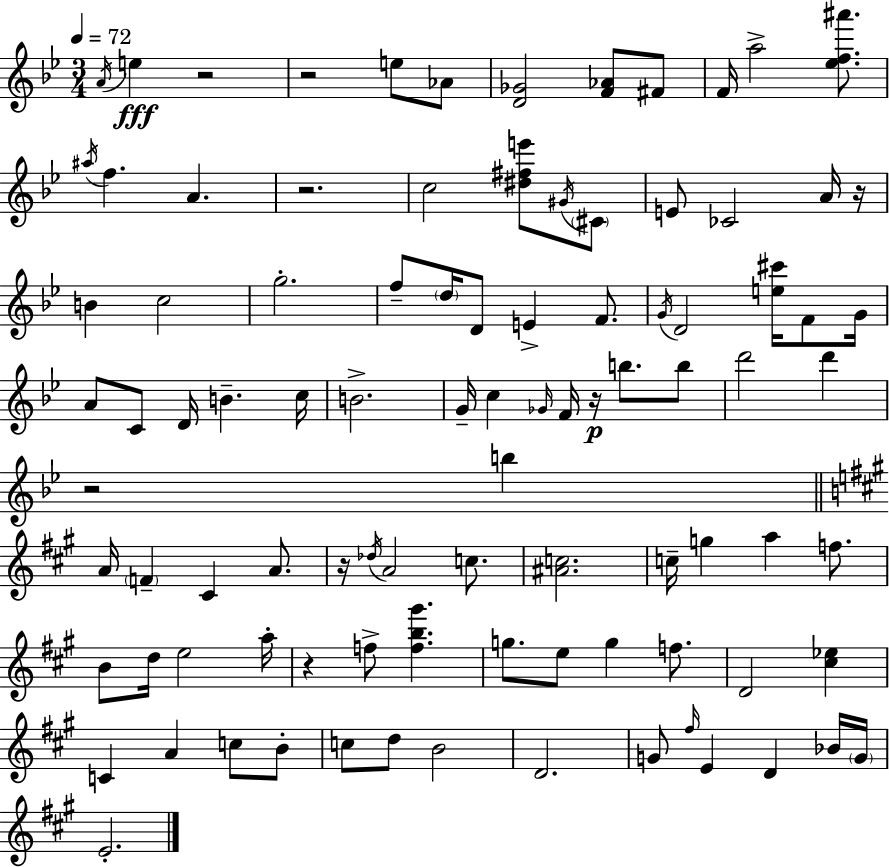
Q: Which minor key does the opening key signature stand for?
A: G minor